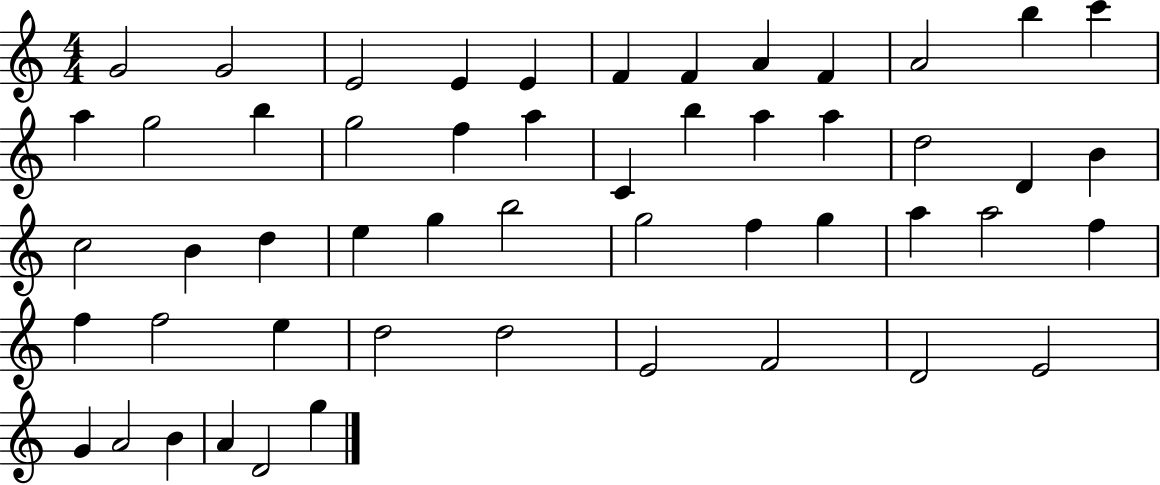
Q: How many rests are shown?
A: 0